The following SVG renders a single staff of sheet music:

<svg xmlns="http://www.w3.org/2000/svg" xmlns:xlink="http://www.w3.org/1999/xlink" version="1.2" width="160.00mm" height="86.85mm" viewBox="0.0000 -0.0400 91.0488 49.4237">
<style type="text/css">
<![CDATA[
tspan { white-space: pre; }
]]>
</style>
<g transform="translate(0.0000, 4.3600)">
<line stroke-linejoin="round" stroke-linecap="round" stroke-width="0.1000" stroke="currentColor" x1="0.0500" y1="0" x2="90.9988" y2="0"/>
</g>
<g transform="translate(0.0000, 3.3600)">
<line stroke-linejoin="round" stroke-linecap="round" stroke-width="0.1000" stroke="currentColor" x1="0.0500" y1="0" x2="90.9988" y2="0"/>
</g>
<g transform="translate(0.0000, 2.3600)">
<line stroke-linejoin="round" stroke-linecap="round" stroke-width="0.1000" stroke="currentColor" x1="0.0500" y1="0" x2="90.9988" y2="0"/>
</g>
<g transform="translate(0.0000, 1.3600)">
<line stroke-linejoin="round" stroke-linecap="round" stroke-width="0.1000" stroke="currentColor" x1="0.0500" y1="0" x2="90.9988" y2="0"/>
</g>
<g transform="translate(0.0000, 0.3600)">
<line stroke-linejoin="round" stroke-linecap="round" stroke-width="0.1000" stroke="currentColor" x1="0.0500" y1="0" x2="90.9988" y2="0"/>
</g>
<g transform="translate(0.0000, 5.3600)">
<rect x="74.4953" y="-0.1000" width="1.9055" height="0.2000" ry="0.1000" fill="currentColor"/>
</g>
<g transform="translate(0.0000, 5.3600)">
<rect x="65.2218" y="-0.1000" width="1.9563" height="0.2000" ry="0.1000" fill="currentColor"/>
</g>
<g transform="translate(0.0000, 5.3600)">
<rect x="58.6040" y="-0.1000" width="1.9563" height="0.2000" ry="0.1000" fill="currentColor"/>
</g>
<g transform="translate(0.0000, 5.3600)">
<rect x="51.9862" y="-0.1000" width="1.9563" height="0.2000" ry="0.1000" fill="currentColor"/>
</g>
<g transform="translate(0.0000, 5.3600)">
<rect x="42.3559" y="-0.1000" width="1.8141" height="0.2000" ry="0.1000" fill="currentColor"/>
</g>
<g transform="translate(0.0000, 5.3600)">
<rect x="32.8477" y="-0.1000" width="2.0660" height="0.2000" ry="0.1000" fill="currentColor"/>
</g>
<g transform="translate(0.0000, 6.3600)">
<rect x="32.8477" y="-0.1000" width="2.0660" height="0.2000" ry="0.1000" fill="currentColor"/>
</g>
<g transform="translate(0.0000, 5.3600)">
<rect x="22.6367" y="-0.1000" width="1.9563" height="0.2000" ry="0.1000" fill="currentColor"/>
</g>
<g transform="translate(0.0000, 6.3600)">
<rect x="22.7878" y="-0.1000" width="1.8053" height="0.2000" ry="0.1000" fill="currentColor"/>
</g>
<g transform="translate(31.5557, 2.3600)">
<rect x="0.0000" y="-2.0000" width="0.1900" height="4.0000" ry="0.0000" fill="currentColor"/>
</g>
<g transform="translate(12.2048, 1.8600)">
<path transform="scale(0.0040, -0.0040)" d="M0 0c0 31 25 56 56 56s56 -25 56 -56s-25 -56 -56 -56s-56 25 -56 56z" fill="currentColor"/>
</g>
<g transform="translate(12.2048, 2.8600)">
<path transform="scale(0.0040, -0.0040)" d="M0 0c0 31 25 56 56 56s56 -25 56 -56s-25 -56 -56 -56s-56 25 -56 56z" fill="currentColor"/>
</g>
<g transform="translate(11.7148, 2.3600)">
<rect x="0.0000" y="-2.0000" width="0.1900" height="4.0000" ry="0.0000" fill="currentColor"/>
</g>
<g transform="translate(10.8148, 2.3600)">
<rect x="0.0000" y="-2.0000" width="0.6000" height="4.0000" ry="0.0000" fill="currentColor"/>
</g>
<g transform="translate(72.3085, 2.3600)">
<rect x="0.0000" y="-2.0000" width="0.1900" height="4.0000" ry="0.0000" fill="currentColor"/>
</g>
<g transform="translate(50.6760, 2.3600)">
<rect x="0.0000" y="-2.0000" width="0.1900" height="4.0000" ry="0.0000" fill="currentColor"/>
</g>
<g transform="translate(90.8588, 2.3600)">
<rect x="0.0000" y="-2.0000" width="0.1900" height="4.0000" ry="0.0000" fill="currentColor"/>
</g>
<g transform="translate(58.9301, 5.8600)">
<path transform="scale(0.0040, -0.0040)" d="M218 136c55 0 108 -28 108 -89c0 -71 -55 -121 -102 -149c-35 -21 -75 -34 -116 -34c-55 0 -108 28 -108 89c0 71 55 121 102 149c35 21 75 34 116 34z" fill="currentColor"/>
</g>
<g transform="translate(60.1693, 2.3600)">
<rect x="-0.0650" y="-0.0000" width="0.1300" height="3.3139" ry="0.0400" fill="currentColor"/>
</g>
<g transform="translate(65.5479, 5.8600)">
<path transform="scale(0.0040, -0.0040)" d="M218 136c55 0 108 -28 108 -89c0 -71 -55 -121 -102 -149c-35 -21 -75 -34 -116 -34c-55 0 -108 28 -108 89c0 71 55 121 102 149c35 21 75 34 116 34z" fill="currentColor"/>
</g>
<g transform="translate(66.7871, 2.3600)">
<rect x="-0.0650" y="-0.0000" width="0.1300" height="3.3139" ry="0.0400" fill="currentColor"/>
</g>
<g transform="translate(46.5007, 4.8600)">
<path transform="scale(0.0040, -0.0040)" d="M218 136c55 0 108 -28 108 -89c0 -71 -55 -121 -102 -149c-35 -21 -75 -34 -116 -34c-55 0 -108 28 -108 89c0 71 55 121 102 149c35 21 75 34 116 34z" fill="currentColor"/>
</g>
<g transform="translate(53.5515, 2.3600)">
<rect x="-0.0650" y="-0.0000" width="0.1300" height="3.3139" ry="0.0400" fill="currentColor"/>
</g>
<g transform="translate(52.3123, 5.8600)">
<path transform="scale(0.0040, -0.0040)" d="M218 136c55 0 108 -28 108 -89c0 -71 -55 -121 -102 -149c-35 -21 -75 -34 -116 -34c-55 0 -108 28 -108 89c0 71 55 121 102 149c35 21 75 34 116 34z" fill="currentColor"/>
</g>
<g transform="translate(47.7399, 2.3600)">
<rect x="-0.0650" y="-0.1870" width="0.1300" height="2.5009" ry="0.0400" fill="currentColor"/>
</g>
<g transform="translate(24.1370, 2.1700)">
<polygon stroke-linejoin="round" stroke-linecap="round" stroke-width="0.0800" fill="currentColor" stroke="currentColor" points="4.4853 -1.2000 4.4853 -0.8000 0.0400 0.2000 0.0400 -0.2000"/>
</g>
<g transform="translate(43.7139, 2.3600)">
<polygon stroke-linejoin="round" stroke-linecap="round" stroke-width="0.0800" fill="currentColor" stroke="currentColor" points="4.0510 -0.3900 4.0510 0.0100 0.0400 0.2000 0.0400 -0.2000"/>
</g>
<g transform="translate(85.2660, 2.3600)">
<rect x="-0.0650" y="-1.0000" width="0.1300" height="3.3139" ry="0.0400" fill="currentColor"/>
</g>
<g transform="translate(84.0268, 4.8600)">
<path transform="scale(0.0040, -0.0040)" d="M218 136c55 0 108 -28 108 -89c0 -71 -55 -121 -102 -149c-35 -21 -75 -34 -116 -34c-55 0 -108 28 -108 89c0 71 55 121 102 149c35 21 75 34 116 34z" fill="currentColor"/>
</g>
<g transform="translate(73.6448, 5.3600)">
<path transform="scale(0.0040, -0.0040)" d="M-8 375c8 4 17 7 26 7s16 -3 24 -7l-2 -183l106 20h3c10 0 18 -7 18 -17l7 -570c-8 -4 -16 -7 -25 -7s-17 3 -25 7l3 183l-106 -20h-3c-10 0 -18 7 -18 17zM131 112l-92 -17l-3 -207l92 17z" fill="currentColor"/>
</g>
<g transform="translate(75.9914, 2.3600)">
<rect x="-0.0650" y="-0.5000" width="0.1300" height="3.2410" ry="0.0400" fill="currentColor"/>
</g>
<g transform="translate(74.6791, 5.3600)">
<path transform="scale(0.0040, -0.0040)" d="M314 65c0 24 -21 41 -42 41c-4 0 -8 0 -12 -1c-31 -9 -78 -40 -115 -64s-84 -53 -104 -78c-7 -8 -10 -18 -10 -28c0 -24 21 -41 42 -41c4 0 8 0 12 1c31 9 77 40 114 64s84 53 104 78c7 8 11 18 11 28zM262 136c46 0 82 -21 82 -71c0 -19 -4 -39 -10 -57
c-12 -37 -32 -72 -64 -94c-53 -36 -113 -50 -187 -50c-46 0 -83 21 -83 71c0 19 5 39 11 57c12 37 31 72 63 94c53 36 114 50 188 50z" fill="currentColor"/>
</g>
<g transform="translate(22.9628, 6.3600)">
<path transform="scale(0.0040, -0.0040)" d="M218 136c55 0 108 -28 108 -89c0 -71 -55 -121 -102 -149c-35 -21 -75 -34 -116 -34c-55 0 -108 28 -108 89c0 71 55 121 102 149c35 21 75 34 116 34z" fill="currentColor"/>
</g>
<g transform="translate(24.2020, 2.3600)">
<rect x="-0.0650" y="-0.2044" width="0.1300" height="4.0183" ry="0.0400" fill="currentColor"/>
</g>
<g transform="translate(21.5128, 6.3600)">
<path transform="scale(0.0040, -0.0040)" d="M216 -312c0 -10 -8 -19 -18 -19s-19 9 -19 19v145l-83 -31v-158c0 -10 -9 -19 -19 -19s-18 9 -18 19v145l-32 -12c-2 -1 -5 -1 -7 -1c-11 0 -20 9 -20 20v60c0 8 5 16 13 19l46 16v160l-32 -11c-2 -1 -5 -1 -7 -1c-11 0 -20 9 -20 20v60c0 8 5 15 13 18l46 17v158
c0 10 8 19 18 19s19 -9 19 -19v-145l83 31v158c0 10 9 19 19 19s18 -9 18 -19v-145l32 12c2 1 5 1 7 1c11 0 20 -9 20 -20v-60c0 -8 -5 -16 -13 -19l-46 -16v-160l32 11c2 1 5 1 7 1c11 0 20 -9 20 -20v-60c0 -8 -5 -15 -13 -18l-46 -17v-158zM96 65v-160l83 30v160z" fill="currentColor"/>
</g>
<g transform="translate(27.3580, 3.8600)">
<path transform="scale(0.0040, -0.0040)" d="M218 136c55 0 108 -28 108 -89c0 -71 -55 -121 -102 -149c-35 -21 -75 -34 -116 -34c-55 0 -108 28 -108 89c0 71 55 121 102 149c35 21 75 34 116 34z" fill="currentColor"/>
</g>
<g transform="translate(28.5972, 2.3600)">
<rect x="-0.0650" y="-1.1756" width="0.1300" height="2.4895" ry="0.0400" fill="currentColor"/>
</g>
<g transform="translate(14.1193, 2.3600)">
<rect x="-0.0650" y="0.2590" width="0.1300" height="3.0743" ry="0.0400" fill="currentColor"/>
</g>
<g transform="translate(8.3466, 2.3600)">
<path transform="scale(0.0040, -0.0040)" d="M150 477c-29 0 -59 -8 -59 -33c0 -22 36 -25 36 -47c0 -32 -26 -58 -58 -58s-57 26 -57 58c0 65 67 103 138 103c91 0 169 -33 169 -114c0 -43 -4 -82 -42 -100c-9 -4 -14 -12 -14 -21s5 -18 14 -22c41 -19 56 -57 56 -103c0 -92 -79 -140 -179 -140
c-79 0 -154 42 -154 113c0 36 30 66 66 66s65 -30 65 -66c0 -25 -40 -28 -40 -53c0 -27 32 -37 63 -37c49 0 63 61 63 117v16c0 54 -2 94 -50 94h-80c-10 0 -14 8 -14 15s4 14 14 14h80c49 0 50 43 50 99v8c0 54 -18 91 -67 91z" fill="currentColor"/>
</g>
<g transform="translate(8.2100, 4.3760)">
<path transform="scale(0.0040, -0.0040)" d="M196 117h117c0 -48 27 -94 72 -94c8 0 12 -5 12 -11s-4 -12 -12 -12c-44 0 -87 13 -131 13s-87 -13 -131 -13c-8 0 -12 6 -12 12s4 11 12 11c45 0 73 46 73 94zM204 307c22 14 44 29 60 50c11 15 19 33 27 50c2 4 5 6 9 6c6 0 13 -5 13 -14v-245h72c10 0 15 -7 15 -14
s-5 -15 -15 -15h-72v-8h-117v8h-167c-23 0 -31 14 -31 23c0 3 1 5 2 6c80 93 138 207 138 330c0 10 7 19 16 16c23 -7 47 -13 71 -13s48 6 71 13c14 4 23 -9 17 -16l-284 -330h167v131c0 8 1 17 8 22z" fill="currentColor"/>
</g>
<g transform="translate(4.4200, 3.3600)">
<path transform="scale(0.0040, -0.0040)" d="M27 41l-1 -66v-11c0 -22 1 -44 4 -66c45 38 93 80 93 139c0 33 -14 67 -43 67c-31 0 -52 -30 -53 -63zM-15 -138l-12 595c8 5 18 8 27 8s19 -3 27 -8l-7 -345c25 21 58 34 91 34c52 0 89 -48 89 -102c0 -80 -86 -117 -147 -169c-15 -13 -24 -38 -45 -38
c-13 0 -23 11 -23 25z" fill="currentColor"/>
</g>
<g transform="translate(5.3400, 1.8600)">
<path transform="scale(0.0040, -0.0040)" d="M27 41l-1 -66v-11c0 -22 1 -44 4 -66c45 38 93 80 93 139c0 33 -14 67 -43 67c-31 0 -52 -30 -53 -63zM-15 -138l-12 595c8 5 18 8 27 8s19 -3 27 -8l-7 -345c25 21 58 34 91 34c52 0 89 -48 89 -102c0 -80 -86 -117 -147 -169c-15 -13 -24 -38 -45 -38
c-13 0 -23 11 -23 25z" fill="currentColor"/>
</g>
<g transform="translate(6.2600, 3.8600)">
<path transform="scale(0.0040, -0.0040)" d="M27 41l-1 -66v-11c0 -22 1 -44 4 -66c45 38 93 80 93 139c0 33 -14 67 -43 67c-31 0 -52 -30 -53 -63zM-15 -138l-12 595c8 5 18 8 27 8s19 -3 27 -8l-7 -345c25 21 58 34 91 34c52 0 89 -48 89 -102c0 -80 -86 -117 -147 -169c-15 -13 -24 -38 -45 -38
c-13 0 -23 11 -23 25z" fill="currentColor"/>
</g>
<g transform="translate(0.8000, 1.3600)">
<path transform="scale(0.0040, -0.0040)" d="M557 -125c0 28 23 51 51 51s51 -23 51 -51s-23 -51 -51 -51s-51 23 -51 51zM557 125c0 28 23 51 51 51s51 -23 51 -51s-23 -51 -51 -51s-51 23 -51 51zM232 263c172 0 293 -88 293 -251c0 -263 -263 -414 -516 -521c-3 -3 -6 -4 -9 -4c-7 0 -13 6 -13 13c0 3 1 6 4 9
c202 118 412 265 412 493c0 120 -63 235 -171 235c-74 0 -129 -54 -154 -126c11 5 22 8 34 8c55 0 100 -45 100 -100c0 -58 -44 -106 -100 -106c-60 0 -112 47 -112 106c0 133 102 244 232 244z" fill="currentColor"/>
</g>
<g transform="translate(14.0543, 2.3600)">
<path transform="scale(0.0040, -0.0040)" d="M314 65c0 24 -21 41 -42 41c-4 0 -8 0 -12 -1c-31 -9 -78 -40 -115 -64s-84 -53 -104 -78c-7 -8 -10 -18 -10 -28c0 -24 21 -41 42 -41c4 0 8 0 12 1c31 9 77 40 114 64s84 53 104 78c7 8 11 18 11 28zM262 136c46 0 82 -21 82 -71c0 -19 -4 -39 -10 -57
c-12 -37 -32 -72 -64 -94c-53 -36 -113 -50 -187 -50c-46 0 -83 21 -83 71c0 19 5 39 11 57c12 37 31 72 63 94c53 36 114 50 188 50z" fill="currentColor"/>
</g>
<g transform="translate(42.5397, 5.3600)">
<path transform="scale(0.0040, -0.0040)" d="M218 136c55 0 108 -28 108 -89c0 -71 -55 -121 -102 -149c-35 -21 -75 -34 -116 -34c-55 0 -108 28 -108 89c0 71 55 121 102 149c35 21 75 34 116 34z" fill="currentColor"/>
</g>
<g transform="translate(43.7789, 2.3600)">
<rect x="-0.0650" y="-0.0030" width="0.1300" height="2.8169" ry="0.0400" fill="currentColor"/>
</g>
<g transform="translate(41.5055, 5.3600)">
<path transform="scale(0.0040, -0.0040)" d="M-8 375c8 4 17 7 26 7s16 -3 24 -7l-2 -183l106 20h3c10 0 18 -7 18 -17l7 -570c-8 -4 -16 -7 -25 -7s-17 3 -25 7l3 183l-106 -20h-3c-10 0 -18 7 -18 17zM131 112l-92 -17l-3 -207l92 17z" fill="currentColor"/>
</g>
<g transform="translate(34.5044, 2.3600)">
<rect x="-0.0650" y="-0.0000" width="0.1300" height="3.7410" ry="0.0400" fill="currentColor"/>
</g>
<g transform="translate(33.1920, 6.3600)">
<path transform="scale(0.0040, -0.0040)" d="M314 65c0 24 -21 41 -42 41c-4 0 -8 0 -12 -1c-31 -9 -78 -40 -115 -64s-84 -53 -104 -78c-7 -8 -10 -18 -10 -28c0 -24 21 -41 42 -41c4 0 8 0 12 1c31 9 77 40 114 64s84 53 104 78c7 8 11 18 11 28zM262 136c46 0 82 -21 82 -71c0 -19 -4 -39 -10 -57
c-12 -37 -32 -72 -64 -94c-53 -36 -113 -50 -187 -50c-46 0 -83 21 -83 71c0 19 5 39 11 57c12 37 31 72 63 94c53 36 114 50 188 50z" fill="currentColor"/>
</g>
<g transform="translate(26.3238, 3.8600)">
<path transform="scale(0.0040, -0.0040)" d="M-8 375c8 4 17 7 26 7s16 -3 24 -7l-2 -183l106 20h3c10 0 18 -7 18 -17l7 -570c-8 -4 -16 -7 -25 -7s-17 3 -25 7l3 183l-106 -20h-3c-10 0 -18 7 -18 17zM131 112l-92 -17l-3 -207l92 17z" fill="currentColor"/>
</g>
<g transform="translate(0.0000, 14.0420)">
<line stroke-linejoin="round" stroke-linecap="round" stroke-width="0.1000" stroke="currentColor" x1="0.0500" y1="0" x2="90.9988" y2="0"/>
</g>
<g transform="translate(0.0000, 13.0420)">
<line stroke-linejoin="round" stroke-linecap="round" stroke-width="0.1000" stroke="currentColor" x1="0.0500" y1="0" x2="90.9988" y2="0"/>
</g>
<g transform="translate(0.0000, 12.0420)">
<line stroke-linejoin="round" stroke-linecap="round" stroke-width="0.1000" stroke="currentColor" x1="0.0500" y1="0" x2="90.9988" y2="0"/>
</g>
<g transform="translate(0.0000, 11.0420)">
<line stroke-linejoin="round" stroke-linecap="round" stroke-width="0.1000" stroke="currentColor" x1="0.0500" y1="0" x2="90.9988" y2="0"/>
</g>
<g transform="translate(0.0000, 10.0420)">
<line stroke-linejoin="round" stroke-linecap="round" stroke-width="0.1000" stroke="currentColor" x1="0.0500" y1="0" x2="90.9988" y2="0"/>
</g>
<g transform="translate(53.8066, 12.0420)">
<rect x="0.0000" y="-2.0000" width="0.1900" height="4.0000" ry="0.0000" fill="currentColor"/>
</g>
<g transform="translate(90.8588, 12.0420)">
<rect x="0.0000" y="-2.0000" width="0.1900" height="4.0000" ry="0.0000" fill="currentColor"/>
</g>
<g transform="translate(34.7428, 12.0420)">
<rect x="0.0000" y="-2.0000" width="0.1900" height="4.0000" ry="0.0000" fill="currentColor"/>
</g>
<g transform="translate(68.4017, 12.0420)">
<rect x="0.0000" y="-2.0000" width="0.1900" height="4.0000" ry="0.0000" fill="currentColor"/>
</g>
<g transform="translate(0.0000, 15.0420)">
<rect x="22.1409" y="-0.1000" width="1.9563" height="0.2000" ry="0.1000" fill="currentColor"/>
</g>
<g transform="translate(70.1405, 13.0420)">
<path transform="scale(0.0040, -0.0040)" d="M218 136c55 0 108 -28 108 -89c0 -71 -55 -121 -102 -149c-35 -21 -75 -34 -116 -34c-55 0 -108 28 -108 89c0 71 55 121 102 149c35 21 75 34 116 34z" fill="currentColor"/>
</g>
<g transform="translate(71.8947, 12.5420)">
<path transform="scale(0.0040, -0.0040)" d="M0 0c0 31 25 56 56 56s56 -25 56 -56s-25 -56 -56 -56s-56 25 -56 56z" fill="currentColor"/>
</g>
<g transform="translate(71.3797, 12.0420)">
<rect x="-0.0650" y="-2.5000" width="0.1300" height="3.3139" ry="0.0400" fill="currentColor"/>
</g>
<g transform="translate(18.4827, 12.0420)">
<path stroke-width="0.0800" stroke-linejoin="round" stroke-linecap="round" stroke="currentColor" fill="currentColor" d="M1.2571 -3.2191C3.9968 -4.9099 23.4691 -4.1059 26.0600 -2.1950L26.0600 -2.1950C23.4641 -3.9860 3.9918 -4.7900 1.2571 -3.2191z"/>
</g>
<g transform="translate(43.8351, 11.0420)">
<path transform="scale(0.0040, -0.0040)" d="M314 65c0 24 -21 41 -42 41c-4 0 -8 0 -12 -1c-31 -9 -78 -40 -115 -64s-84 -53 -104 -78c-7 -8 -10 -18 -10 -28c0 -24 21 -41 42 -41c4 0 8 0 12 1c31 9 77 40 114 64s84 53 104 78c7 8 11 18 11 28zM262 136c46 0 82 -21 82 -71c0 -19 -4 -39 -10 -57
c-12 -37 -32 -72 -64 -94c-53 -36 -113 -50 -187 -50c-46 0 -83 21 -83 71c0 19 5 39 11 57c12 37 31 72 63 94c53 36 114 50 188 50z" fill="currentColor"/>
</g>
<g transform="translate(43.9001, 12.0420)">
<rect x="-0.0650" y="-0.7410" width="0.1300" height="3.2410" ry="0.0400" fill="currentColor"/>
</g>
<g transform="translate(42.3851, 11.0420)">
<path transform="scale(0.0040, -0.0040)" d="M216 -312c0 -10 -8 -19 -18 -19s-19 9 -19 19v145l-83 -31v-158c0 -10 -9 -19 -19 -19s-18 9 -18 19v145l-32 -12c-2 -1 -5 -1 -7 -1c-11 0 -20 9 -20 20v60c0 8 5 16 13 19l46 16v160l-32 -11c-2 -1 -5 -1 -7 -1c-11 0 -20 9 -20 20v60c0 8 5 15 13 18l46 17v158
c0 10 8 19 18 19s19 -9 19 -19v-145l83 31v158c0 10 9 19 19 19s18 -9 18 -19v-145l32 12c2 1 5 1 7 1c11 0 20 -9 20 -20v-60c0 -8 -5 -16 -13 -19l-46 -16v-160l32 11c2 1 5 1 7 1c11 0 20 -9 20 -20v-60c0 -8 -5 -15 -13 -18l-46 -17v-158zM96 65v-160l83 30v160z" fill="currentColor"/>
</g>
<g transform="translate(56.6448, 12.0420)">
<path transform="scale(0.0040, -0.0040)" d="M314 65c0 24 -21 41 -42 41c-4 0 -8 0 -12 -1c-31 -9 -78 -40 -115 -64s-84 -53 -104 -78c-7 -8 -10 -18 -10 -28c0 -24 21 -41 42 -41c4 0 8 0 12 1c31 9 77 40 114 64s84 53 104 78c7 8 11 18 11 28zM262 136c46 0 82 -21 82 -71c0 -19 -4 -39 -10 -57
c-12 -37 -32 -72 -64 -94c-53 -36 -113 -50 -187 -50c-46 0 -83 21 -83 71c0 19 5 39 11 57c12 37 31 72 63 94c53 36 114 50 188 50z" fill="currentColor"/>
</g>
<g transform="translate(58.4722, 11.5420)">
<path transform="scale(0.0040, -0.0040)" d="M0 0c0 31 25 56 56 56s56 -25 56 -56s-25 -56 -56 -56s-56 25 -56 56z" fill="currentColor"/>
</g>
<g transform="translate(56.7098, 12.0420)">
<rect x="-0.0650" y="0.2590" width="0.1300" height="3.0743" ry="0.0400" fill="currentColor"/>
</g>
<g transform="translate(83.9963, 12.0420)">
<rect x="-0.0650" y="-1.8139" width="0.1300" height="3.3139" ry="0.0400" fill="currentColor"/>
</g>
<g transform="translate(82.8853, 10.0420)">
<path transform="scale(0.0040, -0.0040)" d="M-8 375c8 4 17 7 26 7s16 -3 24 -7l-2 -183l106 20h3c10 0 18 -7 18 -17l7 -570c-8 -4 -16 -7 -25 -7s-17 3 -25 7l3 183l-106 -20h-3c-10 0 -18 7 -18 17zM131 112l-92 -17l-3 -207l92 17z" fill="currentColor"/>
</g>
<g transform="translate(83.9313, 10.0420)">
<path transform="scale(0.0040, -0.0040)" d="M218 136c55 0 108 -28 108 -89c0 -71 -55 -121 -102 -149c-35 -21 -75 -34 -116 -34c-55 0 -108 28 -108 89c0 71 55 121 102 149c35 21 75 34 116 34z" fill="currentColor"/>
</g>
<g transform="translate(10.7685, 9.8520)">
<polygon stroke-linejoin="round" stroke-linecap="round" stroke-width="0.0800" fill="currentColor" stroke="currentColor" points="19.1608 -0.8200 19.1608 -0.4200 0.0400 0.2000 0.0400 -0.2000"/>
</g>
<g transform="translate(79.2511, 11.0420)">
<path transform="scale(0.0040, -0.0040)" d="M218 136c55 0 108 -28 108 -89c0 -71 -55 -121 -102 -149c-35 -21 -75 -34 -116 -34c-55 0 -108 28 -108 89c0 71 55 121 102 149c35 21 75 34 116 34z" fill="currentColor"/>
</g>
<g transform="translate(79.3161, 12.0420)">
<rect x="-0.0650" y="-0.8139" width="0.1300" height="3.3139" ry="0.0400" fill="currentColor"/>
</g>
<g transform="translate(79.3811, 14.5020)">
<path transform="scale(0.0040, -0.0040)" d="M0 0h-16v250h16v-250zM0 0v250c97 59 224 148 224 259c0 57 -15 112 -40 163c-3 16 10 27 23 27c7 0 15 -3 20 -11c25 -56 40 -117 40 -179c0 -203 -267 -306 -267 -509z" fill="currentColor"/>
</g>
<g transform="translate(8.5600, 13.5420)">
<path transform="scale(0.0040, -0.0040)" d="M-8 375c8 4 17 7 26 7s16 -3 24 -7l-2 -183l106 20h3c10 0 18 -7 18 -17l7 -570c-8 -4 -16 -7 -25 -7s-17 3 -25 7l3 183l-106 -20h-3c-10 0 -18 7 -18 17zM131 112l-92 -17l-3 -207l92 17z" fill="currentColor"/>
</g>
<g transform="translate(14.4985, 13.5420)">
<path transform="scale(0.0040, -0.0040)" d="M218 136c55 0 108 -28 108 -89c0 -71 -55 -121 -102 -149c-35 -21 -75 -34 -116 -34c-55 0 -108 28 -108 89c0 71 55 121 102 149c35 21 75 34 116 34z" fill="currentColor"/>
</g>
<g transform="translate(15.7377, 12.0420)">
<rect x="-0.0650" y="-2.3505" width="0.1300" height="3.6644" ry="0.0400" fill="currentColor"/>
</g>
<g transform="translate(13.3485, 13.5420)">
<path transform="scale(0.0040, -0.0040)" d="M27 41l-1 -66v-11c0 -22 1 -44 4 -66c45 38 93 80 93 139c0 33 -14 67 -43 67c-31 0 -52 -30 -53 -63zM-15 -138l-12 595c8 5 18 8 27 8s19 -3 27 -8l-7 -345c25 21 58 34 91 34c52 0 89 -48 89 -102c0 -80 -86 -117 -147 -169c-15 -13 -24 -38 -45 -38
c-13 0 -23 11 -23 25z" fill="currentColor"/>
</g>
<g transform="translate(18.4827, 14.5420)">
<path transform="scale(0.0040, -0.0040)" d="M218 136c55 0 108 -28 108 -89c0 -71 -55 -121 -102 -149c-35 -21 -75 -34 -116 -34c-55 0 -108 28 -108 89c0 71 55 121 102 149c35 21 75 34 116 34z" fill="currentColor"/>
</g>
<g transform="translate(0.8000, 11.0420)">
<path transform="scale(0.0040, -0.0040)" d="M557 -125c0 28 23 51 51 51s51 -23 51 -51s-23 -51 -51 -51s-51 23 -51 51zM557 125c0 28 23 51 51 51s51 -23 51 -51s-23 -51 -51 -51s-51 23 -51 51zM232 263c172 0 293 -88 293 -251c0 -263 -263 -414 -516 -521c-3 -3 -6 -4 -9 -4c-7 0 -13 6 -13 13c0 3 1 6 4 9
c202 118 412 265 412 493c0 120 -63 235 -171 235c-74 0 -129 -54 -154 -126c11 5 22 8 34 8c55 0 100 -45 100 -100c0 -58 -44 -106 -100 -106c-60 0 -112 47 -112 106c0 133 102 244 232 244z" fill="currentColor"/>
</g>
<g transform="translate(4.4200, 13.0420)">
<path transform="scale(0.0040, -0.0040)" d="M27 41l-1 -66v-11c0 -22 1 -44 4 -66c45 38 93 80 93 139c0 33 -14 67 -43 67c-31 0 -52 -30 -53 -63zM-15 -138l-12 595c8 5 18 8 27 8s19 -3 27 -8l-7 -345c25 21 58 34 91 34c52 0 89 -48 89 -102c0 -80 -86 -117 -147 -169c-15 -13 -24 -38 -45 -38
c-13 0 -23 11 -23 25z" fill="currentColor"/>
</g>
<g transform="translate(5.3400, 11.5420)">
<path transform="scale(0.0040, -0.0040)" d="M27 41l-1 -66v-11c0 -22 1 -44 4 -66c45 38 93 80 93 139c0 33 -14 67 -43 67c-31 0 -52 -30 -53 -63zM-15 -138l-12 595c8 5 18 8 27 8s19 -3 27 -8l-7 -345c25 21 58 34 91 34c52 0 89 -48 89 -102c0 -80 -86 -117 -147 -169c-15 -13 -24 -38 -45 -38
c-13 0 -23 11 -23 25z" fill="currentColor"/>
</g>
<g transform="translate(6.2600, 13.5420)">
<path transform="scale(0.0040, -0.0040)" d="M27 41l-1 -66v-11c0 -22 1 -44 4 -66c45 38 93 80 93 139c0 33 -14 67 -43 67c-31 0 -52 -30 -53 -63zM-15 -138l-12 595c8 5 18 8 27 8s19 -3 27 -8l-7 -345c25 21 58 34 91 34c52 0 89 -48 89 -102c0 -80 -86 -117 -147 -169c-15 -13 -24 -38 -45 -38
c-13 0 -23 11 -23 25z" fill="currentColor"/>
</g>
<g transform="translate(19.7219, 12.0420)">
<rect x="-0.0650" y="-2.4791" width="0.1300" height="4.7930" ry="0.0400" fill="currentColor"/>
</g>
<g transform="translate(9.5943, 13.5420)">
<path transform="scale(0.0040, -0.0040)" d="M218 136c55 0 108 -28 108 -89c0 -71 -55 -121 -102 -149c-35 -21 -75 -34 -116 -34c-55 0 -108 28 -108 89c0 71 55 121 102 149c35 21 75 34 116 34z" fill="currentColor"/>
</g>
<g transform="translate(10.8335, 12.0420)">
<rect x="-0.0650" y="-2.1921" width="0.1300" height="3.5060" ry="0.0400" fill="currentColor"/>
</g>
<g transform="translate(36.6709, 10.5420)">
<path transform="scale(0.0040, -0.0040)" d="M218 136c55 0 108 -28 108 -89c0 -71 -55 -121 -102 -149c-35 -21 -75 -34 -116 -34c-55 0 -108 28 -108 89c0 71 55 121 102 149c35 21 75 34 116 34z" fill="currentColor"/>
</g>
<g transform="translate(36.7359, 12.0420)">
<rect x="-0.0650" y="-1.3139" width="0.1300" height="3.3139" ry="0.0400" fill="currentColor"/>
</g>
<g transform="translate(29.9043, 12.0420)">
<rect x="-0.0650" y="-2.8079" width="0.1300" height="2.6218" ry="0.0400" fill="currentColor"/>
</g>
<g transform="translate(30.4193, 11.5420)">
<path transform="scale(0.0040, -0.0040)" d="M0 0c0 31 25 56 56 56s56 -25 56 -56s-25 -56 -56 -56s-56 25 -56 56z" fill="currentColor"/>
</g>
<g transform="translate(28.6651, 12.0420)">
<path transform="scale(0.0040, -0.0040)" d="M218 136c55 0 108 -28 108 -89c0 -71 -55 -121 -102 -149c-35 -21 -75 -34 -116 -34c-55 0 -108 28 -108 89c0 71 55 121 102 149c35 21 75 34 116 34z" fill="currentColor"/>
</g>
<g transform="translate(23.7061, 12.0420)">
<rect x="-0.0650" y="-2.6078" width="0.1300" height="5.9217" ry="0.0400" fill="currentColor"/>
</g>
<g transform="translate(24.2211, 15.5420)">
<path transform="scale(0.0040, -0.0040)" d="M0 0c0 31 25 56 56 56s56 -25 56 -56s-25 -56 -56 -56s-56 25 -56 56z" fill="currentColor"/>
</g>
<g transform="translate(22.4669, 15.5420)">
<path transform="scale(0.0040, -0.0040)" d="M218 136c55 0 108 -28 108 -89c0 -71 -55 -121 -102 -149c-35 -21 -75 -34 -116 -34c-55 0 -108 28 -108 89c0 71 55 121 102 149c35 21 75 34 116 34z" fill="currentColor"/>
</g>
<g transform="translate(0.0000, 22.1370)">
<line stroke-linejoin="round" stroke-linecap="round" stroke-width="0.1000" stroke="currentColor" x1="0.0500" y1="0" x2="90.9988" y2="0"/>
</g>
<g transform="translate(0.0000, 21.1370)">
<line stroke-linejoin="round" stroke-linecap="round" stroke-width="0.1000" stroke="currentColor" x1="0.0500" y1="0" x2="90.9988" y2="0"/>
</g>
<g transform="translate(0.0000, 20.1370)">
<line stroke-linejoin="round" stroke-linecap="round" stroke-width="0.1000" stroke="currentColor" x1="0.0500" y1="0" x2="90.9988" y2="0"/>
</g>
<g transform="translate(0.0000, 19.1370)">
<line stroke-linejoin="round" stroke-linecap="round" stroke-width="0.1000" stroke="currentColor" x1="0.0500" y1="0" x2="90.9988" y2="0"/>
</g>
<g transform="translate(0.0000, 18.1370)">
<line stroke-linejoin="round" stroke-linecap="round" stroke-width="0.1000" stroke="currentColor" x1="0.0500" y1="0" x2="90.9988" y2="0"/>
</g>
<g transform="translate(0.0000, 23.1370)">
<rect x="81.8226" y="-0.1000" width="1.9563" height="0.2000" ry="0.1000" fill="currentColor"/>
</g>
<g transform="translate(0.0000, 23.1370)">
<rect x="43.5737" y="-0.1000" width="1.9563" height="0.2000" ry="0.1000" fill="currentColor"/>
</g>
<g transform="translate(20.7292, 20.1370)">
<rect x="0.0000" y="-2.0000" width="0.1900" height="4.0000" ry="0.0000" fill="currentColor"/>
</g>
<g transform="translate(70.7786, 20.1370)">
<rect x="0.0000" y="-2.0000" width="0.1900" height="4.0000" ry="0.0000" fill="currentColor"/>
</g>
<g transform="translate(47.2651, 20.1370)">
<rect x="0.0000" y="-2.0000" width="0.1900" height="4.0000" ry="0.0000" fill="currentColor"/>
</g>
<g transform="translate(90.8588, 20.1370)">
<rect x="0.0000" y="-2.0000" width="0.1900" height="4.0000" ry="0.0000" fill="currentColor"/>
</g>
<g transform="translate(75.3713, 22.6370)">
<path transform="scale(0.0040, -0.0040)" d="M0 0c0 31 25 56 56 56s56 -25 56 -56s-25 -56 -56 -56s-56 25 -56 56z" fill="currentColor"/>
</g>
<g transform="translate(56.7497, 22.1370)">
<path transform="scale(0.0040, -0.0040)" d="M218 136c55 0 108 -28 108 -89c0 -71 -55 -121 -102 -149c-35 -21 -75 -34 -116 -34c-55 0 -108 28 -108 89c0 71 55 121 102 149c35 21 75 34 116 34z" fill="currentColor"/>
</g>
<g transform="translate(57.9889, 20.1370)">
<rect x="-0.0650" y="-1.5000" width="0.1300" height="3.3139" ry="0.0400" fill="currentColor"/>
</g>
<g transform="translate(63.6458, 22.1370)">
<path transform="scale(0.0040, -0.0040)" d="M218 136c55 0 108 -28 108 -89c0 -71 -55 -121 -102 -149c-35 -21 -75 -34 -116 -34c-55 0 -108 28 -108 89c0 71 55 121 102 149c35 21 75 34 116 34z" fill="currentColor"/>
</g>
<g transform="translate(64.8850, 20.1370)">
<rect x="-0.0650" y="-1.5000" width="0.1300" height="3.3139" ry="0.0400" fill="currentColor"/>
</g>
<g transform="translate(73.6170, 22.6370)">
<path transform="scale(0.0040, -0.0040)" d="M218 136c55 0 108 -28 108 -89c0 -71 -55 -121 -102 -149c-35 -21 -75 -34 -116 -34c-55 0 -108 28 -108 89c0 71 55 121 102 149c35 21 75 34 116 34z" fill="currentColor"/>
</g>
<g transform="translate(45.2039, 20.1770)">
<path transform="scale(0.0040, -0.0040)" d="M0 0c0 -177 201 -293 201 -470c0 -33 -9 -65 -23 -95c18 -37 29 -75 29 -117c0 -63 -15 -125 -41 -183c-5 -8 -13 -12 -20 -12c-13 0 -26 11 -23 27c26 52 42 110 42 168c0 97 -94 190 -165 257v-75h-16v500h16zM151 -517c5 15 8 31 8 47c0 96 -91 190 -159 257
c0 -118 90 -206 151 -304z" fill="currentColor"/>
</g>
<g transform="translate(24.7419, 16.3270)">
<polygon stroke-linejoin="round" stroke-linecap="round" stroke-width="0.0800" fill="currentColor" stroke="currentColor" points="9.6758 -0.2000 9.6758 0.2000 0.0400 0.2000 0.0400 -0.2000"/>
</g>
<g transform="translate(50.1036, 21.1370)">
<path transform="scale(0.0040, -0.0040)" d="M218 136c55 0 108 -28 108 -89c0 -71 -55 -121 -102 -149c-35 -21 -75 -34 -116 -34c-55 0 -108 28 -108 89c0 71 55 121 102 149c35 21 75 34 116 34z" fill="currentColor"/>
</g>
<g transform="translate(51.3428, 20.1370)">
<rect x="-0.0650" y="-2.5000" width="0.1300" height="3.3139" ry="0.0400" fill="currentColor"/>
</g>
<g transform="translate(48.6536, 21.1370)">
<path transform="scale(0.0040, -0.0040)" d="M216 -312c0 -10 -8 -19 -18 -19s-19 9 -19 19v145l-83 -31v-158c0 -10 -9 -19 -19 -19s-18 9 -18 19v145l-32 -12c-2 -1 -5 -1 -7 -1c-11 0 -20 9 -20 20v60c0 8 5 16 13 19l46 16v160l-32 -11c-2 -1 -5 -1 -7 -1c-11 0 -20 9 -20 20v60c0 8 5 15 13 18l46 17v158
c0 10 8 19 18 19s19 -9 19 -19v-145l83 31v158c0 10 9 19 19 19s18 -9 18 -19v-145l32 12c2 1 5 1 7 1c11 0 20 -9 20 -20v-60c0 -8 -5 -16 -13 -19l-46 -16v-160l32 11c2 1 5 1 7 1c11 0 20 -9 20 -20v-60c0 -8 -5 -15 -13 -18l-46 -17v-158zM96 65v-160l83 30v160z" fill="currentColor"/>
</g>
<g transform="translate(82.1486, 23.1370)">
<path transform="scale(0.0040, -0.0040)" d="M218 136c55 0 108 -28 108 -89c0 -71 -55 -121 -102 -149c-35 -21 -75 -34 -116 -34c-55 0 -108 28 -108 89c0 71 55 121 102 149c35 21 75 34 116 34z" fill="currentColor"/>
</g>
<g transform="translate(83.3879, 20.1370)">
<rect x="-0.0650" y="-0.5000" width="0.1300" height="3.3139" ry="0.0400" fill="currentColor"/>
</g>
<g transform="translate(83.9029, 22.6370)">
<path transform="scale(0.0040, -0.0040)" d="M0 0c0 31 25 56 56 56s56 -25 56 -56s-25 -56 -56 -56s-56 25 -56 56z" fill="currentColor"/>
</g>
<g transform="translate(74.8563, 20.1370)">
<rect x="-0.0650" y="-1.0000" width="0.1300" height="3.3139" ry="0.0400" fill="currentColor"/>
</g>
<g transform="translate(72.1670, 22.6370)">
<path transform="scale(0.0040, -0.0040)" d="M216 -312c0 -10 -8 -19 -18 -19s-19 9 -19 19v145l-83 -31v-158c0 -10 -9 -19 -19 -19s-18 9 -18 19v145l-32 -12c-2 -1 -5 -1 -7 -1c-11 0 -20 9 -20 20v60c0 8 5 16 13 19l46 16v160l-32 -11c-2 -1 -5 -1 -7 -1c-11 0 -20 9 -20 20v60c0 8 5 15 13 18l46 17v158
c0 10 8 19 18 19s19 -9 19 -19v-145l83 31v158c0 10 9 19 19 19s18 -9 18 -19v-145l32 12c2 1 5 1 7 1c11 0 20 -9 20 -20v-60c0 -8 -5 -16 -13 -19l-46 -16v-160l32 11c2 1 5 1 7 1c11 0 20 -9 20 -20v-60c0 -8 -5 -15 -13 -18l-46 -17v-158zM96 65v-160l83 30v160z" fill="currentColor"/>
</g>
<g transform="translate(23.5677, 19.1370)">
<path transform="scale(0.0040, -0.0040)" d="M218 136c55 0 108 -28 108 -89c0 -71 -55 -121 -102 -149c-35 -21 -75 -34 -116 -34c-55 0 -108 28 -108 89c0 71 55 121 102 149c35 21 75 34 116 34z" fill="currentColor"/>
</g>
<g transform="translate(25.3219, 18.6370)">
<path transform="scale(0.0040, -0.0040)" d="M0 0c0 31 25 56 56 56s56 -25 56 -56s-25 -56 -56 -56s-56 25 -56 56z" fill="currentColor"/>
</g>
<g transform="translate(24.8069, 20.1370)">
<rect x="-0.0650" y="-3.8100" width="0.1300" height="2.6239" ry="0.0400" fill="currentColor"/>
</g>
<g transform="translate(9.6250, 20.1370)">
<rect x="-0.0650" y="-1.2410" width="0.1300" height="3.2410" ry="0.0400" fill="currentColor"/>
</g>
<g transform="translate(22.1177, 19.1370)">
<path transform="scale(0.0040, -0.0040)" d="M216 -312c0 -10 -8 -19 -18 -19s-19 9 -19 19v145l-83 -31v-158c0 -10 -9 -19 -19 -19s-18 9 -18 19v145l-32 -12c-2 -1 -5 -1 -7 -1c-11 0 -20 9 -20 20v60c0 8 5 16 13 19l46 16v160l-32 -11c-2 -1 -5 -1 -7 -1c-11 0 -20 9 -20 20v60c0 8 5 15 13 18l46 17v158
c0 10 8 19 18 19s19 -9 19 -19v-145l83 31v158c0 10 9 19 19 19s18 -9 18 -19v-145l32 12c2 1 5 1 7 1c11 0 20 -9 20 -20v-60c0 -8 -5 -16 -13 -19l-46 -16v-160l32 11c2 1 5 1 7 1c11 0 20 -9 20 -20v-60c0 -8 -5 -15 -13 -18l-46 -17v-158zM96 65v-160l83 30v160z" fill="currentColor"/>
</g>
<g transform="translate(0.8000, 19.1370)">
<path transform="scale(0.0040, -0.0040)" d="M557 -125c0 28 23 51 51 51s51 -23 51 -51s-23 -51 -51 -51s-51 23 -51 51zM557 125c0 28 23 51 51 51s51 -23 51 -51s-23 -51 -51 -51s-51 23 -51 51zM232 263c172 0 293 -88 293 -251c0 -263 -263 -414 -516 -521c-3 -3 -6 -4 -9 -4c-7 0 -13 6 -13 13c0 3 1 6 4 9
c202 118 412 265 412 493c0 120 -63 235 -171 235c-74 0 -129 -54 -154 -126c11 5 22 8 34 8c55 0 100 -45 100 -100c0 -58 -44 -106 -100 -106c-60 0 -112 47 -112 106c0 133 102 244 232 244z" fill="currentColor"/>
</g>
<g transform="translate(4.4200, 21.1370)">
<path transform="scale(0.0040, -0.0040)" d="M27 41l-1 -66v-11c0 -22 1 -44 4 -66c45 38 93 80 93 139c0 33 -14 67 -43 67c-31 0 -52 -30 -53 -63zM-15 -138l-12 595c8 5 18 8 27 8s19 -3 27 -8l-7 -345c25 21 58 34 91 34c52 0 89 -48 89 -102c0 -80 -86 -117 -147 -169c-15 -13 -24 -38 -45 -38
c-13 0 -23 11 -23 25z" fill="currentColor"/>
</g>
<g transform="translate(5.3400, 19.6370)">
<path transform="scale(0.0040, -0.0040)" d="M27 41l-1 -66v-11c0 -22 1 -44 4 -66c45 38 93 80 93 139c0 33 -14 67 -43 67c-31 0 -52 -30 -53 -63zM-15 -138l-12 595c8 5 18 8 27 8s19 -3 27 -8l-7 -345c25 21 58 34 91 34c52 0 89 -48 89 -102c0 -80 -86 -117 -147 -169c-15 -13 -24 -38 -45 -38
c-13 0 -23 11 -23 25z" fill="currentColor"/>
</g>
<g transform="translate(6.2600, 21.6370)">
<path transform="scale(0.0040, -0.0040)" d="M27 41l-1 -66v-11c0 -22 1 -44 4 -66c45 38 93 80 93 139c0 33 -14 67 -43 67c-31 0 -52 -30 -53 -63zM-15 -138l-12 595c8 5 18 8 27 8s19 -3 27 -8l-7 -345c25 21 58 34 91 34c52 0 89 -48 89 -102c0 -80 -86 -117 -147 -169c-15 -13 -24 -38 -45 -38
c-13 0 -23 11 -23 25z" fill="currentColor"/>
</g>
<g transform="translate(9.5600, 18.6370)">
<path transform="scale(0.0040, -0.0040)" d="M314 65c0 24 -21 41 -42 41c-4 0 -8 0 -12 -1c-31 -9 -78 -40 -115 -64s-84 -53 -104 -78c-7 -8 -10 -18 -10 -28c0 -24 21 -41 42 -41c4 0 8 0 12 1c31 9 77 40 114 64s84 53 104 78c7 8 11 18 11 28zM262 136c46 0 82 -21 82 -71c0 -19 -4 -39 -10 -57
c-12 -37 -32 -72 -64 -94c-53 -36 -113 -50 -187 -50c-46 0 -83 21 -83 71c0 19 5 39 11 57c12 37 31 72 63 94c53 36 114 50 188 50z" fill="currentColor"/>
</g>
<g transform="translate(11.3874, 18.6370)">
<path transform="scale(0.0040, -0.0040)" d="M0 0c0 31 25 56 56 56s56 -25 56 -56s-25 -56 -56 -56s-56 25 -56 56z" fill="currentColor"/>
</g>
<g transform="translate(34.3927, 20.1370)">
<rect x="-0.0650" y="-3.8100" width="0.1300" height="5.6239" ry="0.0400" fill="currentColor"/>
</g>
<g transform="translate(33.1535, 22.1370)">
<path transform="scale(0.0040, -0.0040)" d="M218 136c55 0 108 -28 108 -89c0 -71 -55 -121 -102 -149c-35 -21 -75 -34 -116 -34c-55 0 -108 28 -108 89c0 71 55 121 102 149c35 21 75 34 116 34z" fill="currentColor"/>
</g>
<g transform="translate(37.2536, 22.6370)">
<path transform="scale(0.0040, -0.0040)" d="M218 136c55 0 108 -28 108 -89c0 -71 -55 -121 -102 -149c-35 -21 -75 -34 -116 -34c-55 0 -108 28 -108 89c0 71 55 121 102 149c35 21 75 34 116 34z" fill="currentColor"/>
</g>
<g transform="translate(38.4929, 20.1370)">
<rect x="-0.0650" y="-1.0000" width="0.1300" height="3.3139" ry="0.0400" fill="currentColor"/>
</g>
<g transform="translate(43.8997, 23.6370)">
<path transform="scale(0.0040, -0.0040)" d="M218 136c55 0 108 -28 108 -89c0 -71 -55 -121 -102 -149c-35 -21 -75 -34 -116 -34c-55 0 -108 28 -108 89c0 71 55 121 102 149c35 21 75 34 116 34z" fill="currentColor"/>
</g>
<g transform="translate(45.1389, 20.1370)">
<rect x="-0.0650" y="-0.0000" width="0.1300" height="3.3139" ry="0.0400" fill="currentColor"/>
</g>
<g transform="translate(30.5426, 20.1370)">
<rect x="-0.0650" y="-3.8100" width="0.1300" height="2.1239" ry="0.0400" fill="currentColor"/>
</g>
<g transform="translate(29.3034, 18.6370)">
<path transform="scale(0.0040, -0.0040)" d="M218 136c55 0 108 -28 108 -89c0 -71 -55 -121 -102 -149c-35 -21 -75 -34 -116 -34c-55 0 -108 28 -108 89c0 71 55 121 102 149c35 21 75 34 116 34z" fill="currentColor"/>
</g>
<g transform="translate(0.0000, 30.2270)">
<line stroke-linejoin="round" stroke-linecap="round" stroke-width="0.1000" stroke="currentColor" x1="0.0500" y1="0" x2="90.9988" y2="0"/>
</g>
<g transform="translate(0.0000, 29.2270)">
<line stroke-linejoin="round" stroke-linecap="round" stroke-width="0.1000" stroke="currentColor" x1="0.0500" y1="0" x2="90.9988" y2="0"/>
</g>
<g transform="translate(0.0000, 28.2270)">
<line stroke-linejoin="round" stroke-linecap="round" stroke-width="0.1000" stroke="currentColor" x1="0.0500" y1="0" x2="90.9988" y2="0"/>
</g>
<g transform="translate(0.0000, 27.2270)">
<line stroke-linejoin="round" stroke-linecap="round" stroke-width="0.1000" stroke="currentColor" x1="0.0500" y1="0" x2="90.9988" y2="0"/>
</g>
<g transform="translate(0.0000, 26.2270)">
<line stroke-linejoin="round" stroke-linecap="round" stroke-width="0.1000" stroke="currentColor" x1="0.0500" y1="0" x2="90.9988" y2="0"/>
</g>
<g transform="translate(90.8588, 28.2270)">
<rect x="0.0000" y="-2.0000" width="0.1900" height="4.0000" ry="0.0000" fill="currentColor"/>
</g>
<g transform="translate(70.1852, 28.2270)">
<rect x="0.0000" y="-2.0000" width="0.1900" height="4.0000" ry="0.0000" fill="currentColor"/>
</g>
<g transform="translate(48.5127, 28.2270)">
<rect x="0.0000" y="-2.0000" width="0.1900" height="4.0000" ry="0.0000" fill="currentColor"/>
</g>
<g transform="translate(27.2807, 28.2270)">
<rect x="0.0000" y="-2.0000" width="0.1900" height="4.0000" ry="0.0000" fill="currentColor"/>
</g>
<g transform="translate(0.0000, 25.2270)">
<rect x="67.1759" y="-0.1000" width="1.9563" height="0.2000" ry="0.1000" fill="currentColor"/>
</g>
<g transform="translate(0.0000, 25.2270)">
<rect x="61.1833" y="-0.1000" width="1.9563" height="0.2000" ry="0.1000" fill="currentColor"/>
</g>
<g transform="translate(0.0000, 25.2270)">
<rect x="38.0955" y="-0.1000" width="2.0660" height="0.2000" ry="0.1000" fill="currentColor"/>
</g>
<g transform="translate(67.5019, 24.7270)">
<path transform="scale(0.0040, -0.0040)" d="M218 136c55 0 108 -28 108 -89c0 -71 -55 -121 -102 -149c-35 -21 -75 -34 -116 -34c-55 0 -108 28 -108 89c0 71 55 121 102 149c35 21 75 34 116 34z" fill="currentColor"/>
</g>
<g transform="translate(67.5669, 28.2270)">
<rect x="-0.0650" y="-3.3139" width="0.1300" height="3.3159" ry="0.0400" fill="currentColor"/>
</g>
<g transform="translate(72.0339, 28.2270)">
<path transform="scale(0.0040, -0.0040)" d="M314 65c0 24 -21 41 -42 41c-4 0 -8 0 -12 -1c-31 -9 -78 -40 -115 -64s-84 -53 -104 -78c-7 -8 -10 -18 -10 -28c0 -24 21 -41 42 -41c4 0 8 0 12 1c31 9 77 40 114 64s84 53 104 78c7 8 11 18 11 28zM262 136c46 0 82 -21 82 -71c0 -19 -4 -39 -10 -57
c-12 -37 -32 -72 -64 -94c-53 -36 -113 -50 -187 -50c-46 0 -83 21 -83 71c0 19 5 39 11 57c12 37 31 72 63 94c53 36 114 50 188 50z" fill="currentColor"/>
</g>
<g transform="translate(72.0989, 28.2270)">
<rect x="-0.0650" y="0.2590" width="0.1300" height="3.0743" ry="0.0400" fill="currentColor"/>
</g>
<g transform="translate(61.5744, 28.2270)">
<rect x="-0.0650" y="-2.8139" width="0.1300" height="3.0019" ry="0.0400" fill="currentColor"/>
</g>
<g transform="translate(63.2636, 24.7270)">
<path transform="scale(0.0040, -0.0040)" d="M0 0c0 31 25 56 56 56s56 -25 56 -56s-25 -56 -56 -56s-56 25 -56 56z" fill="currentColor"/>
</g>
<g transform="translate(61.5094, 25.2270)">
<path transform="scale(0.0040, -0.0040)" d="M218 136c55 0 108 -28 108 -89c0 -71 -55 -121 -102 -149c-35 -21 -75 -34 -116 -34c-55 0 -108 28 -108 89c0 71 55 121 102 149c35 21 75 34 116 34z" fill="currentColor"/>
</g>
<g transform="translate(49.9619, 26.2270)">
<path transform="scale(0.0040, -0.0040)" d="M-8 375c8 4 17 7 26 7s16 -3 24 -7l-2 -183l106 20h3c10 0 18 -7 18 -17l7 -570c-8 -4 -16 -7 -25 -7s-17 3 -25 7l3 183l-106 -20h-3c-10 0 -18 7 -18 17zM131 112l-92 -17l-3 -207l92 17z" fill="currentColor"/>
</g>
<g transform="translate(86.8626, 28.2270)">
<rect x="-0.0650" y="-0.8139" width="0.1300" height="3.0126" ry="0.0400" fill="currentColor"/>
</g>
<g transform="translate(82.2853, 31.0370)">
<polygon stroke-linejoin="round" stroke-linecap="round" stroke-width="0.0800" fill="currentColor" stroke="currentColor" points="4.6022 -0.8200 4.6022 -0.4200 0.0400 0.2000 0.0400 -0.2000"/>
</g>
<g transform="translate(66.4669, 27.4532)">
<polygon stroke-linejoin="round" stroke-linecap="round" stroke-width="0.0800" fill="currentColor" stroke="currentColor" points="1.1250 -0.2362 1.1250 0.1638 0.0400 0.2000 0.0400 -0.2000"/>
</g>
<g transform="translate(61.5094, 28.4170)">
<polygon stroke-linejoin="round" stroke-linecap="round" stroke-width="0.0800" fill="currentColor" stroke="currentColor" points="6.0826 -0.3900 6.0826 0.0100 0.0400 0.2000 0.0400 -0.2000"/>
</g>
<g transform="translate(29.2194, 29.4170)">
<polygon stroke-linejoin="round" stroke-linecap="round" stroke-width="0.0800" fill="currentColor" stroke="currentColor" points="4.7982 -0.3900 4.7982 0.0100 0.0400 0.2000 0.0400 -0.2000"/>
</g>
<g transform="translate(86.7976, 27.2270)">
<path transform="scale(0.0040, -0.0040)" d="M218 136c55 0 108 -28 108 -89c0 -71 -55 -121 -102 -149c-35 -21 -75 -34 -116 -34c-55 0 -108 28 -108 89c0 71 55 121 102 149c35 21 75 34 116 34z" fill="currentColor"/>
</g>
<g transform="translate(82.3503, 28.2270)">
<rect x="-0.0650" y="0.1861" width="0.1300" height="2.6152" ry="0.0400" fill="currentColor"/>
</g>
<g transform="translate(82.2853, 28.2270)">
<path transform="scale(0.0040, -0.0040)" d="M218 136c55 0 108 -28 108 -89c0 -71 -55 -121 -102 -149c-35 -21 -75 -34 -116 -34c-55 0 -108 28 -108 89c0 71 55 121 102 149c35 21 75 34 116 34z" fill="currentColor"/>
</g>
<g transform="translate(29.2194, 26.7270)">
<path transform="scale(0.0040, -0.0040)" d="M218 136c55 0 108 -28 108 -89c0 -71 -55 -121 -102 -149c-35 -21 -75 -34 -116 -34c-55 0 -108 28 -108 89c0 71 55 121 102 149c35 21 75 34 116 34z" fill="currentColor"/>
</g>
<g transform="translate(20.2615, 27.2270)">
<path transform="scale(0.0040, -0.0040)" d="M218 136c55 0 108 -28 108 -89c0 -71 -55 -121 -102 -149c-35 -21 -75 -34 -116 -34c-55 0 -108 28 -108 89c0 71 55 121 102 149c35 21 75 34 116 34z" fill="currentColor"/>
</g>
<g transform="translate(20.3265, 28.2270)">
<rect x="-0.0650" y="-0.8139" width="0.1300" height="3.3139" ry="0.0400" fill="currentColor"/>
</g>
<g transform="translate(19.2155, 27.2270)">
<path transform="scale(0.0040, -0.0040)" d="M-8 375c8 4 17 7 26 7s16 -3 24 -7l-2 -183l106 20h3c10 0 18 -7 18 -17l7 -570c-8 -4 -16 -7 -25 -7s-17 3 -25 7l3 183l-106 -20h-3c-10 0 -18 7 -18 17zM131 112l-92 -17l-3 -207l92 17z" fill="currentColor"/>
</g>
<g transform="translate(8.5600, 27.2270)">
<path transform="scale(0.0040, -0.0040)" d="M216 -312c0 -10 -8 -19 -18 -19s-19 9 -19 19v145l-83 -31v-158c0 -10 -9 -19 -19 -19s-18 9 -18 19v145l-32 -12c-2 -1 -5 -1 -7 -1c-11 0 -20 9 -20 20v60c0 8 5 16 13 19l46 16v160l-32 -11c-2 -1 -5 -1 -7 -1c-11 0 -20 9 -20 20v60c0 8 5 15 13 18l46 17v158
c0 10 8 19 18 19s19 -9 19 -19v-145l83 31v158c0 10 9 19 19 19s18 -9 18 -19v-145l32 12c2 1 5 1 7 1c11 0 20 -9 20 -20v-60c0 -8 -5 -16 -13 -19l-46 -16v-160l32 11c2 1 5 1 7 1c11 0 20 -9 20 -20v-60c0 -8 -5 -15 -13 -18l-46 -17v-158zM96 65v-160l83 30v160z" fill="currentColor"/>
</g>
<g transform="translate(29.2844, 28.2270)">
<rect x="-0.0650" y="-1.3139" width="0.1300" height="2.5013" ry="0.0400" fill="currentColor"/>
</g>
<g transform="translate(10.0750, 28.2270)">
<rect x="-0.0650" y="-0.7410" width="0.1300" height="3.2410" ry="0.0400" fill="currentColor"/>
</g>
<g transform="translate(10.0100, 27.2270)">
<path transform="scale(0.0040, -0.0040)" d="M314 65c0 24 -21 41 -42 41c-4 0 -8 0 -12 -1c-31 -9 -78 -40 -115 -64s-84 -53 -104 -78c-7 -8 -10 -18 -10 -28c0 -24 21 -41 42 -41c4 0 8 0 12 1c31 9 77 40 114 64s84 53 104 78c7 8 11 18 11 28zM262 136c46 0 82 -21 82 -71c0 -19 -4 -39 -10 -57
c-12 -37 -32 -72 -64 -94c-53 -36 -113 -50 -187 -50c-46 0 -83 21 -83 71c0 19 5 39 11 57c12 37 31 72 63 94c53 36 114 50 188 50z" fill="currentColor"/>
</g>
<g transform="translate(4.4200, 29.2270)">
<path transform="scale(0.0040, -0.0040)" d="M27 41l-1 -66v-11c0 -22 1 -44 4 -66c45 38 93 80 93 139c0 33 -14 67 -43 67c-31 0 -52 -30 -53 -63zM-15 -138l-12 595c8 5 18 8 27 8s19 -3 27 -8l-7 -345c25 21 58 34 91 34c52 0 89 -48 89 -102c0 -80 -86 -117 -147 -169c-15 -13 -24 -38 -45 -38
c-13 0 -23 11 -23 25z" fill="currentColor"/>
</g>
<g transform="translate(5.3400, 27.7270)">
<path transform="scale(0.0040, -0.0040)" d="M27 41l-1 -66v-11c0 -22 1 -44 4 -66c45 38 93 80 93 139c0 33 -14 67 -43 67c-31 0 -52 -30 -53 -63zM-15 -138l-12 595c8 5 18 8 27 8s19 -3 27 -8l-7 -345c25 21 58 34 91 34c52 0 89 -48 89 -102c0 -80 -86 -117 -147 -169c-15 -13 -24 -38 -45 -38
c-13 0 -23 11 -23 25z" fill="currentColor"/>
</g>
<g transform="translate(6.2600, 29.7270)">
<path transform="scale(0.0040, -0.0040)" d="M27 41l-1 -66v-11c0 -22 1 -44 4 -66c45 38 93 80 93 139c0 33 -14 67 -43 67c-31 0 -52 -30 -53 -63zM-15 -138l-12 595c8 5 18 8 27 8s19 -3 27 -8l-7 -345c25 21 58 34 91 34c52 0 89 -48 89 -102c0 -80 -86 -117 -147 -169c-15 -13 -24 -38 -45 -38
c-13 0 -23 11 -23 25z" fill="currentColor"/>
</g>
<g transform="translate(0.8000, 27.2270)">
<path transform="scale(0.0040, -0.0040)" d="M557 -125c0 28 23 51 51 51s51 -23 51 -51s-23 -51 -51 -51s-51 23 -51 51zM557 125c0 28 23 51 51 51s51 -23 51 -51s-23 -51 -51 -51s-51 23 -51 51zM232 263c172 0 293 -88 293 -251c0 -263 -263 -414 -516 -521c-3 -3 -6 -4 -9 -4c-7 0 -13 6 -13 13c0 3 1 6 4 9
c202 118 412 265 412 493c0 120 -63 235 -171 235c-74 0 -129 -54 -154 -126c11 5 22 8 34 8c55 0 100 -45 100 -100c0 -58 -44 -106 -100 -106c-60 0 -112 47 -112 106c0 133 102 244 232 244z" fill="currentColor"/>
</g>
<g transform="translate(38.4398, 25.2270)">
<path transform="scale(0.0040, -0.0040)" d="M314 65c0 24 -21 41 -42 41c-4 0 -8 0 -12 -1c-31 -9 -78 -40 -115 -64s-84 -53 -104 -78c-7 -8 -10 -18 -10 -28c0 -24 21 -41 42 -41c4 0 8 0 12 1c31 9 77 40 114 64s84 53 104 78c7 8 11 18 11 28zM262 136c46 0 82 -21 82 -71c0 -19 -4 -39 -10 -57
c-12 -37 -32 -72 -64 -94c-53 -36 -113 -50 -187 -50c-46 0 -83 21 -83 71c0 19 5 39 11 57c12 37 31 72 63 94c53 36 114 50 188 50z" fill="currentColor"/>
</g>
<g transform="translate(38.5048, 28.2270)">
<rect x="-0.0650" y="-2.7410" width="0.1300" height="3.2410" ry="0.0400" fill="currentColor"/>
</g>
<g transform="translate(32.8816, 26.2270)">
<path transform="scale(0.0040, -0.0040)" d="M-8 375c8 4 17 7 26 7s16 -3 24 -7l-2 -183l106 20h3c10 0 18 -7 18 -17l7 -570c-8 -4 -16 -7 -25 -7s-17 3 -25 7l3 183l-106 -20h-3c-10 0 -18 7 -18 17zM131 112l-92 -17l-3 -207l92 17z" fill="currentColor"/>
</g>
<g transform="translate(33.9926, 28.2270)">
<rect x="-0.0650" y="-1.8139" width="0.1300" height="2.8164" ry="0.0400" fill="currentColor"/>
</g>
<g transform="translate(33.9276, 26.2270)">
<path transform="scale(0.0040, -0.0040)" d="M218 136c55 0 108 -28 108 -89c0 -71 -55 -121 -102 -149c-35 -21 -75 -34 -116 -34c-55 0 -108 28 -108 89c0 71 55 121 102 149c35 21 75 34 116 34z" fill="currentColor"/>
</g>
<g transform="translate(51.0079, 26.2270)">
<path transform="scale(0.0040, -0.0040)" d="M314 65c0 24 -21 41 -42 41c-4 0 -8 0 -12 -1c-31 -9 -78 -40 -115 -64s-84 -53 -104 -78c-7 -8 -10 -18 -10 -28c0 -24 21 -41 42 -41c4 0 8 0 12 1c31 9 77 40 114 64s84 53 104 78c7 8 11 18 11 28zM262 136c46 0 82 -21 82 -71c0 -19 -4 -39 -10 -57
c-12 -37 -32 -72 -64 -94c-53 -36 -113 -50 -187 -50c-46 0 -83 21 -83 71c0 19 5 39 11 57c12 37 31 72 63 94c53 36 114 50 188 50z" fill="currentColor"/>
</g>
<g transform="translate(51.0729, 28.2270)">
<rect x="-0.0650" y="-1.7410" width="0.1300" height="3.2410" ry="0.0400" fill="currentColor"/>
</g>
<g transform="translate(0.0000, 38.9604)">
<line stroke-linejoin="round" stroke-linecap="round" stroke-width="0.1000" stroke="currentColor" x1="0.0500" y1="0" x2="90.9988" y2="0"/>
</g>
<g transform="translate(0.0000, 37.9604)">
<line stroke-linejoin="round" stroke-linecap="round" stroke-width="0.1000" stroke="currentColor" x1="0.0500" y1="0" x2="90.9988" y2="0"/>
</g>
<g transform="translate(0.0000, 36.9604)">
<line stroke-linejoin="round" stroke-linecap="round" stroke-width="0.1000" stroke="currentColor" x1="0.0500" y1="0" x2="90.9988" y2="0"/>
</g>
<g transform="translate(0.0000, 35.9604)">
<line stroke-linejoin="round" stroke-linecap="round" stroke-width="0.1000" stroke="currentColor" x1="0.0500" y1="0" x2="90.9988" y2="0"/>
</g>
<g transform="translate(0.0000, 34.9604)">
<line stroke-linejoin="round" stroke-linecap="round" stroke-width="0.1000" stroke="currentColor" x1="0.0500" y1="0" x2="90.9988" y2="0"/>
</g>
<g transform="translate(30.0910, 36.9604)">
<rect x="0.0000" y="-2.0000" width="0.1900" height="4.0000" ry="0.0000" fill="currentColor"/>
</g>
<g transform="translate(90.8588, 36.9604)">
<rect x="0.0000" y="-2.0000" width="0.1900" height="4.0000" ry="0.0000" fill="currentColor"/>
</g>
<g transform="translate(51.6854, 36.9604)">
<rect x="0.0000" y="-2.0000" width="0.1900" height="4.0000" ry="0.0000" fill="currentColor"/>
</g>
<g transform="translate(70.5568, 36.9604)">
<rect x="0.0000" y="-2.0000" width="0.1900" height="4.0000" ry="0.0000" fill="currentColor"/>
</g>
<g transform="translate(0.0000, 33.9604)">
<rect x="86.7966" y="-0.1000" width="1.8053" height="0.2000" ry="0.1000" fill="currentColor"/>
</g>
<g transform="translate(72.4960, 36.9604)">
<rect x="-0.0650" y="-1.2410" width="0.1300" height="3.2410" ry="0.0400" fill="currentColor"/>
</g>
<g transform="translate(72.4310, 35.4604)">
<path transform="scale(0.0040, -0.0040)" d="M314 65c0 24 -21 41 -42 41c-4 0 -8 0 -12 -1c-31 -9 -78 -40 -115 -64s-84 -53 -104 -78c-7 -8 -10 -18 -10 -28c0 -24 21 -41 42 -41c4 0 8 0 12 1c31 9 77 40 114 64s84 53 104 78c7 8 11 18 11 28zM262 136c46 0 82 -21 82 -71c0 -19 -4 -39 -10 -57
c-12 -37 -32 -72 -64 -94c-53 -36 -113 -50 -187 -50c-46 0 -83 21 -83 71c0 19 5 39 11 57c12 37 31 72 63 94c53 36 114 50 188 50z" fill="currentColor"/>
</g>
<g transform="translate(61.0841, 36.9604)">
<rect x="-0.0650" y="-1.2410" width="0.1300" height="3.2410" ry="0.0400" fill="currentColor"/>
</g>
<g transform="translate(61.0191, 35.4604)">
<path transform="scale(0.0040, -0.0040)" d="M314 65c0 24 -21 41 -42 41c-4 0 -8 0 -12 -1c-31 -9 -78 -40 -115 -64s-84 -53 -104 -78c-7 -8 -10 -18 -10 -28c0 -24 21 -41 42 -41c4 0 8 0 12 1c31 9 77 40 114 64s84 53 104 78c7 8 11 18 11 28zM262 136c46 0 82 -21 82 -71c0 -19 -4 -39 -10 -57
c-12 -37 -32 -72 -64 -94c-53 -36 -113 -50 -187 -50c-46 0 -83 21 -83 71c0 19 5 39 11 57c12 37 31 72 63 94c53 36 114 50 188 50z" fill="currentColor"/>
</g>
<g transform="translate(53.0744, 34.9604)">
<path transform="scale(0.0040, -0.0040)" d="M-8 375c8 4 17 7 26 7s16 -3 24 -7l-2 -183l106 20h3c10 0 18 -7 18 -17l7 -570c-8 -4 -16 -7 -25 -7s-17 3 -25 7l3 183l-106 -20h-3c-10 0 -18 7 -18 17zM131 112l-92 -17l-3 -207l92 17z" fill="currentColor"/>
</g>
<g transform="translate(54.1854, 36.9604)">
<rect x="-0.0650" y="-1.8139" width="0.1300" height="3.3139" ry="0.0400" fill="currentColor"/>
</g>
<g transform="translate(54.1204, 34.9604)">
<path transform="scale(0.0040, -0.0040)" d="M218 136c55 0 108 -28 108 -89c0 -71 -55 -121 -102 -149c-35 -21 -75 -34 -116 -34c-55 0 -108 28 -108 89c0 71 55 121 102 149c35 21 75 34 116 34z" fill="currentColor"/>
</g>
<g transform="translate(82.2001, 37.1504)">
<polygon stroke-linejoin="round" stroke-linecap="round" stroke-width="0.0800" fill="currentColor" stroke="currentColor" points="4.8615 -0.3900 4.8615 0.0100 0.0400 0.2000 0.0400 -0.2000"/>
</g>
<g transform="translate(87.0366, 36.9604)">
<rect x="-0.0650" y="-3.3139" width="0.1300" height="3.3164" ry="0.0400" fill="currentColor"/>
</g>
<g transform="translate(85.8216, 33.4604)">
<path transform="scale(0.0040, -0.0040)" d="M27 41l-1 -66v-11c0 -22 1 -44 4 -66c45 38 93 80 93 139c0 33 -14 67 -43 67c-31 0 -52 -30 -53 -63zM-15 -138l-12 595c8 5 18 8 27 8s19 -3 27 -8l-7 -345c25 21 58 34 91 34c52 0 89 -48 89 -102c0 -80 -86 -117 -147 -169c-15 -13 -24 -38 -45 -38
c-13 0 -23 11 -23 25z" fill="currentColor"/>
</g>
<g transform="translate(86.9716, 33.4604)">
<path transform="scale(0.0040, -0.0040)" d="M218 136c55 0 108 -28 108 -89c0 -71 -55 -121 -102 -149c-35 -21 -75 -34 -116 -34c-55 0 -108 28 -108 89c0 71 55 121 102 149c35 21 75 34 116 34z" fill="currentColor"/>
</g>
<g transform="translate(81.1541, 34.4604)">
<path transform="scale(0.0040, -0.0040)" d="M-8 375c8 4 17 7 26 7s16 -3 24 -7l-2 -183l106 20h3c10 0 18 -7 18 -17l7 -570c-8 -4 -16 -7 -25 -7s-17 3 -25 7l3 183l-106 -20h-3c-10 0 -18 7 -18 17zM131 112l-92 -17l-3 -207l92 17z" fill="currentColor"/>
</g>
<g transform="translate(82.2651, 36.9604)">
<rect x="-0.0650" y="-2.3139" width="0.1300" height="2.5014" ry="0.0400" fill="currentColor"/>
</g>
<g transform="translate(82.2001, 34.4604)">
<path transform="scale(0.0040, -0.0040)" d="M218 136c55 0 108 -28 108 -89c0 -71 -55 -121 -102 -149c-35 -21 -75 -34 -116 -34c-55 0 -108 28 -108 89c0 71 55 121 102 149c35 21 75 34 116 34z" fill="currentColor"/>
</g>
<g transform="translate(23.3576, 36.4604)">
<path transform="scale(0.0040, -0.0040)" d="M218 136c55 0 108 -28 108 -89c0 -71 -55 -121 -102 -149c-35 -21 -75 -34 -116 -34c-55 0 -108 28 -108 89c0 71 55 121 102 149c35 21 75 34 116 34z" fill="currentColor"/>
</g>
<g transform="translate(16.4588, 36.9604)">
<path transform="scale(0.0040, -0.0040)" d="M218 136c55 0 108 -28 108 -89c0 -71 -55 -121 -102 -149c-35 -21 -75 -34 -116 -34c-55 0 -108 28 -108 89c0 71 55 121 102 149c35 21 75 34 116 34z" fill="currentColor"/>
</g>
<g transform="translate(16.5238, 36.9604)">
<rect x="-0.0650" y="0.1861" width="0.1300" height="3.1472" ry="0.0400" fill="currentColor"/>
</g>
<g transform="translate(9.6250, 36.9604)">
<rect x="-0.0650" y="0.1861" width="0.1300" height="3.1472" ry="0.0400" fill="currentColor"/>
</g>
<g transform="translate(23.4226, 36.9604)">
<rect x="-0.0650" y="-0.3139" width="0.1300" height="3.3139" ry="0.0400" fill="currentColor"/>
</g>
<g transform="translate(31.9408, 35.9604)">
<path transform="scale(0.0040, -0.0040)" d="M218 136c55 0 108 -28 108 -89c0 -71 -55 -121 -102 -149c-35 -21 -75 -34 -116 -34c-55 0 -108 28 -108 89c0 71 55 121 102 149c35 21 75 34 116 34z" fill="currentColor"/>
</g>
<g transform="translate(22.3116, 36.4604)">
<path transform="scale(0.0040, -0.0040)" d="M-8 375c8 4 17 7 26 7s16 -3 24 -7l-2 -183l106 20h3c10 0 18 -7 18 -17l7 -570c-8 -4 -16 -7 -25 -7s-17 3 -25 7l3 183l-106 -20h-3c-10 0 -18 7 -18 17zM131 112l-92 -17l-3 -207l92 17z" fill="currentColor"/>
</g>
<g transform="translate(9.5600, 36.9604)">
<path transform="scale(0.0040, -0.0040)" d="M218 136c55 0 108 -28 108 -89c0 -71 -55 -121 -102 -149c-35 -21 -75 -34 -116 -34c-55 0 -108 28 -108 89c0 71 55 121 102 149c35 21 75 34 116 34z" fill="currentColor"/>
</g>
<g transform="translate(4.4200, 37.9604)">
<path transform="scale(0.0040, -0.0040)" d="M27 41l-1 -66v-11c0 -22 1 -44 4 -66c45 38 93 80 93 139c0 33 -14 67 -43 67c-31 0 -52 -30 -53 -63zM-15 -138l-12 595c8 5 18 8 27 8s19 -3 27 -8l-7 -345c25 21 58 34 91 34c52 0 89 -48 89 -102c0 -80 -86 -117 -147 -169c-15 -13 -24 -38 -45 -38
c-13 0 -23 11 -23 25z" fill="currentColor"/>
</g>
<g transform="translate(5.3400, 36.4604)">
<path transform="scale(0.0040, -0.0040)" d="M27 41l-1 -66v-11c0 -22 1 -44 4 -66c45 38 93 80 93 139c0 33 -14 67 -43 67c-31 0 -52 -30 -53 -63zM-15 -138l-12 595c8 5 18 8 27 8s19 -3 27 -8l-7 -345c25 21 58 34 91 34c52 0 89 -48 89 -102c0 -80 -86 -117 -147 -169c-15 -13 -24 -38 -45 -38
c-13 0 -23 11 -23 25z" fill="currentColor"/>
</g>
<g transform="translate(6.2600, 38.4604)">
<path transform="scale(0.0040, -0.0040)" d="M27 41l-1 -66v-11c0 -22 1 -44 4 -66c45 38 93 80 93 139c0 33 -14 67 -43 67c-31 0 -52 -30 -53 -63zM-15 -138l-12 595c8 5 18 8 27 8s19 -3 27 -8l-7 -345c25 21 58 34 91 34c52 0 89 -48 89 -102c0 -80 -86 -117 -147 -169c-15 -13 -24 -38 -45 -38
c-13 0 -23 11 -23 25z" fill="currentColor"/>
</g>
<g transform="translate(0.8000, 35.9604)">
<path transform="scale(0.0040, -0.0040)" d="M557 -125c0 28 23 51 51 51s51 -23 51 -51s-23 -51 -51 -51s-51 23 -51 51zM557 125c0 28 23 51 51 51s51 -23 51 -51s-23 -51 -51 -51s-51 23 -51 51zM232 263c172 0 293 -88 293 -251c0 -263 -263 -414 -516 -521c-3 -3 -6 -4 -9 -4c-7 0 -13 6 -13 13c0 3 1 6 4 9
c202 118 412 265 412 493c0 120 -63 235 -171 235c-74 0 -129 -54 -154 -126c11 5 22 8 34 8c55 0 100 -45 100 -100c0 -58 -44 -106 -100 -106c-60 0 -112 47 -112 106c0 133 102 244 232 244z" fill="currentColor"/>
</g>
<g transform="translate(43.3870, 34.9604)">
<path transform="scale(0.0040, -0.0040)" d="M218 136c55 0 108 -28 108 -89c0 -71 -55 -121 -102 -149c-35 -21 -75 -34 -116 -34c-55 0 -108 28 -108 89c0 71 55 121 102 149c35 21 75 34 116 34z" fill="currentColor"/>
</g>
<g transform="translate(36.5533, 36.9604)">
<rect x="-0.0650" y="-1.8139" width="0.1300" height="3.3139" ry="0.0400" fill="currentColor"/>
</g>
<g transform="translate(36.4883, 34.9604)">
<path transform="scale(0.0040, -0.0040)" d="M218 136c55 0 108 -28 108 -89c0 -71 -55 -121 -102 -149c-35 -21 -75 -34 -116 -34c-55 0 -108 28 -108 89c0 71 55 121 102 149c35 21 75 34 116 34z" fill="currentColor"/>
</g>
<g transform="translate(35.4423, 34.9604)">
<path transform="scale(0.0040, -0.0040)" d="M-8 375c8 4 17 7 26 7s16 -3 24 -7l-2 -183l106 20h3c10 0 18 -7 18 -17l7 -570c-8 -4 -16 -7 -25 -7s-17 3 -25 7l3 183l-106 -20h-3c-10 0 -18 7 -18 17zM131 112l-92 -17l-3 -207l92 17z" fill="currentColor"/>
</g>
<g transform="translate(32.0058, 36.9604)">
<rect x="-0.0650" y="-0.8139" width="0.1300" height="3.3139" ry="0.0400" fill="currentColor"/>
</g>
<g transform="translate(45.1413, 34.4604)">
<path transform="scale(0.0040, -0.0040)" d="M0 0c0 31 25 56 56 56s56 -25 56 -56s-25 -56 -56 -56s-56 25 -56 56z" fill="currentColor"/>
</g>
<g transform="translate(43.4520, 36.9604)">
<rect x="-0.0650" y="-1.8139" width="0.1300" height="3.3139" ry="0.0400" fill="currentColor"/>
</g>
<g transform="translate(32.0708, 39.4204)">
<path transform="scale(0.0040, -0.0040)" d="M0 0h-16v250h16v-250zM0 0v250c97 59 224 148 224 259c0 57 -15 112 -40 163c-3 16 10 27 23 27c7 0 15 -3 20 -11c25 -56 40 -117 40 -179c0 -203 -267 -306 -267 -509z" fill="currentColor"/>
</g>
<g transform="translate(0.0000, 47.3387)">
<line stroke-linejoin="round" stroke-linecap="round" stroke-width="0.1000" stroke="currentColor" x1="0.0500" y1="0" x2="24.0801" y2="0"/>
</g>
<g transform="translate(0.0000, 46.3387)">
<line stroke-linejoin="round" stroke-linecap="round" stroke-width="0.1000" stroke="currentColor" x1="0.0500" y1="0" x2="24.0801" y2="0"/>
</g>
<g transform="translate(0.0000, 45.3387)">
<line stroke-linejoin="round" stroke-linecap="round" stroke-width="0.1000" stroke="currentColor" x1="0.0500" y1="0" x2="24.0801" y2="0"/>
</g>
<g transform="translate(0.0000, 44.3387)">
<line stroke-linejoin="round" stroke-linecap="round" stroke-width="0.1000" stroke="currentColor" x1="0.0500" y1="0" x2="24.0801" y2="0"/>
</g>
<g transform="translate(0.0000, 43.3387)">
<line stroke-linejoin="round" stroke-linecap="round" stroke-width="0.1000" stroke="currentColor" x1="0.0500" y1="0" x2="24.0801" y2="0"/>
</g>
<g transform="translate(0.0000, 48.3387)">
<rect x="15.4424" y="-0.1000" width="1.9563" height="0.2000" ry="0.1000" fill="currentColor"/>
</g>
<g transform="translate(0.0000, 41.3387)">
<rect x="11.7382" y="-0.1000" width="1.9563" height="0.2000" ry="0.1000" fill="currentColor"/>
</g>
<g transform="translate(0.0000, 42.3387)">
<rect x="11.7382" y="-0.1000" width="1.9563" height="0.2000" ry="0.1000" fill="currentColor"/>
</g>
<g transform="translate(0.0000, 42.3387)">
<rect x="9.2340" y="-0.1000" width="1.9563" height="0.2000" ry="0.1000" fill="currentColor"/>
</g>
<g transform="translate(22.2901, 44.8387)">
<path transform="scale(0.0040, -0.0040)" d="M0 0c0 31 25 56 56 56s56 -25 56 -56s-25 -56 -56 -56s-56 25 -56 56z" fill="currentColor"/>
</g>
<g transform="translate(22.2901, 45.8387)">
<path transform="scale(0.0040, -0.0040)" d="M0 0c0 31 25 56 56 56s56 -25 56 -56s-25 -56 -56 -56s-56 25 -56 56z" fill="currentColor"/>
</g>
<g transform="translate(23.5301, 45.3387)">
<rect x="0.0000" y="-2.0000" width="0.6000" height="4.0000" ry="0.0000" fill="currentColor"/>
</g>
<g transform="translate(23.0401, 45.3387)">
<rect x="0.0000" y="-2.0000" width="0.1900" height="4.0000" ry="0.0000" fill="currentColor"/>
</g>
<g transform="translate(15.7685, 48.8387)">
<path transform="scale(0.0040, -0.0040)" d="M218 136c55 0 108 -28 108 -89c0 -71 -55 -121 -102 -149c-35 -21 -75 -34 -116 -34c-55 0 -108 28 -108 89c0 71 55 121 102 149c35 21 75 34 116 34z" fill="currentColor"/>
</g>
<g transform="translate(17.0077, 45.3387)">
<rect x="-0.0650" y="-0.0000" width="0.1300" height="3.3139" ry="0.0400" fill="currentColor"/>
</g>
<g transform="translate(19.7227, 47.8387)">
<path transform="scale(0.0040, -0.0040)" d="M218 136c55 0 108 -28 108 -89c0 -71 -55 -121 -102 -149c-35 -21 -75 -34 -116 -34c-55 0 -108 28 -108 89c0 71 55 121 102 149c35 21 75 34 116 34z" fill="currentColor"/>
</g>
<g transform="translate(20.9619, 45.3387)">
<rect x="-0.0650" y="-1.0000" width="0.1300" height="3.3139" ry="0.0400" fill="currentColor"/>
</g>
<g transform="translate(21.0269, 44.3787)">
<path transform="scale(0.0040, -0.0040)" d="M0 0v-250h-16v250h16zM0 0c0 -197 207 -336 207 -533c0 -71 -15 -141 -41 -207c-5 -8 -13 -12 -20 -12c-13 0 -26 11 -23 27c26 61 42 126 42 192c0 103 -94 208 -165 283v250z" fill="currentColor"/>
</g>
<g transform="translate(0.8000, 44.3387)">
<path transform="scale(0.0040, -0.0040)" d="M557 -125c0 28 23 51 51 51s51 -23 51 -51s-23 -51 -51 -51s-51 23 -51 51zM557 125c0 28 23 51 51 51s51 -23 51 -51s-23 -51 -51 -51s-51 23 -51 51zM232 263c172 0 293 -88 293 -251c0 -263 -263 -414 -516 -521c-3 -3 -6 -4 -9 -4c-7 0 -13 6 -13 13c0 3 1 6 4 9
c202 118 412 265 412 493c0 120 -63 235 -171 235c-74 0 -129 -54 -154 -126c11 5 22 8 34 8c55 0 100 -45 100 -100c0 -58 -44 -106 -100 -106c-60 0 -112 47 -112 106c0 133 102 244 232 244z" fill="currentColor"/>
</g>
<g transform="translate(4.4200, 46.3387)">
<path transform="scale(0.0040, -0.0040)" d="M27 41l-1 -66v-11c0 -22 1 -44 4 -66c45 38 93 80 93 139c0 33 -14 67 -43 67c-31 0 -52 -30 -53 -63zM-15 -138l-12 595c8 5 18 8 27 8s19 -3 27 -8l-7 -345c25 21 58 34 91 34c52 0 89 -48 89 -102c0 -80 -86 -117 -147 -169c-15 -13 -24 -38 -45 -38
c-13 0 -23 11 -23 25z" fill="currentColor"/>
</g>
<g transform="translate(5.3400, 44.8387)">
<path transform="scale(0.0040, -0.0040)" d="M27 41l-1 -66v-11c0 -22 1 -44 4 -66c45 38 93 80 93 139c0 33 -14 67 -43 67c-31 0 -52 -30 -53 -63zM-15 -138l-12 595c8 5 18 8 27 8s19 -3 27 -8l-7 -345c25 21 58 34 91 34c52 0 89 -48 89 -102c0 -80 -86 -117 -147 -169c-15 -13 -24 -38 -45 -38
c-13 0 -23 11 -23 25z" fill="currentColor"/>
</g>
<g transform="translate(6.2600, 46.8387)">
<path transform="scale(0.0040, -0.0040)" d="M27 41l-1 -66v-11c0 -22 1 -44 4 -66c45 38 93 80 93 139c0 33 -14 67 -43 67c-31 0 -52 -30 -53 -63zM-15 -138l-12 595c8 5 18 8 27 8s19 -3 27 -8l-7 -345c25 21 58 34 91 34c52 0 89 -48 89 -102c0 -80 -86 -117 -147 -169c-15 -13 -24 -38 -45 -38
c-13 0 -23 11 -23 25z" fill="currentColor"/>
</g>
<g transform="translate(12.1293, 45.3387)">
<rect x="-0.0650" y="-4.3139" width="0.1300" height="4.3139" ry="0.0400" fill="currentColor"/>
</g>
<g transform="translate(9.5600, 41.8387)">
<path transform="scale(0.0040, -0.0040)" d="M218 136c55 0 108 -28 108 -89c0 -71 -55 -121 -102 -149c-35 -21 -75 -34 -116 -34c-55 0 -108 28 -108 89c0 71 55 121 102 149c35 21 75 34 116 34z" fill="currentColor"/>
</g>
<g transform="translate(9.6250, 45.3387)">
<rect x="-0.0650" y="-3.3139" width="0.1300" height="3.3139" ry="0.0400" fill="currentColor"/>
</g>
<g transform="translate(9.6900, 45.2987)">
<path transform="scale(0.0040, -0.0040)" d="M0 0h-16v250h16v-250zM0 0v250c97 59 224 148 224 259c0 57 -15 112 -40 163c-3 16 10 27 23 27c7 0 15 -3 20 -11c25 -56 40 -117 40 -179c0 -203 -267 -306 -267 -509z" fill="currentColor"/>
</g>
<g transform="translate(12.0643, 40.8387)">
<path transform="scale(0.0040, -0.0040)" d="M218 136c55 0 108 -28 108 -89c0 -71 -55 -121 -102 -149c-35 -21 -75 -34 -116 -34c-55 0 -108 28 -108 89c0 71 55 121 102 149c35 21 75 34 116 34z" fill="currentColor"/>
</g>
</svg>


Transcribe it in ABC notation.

X:1
T:
M:3/4
L:1/8
K:Eb clef=bass
|: D,4 ^C,, =A,, | C,,4 =E,, F,, | D,,2 D,,2 D,,2 | =E,,4 F,,2 |
=A,, _A,, (F,, D,,3/2 D,3/2 | G,2 ^F,4) | D,6 | B,,3 F, =A,2 |
G,6 | ^F,3/2 G, G,, =F,,2 D,,/2 | ^B,,2 G,,2 G,,2 | ^F,,3 E,,3 |
^F,4 =F,2 | G, =A, C4 | =A,4 C3/2 D/2 | D,4 D, F, |
D,2 D,2 =E,2 | F, =A,2 =A,3 | =A,2 G,4 | G,4 =B, _D |
D F2 D,,2 F,, :|